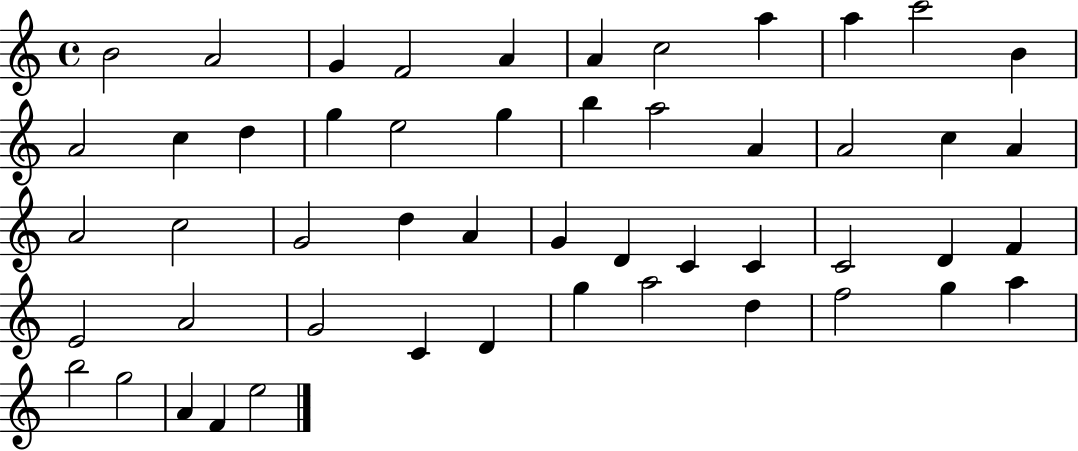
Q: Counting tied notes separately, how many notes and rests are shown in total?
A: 51